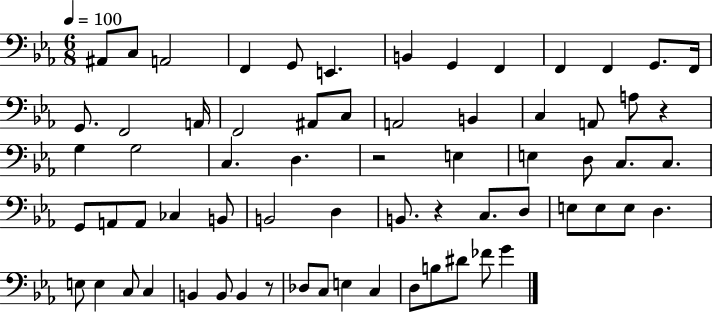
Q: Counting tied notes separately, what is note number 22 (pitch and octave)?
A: C3